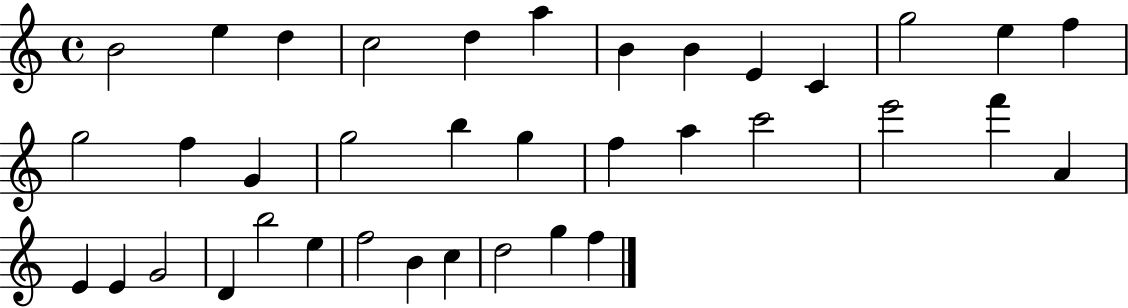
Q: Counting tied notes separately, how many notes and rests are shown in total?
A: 37